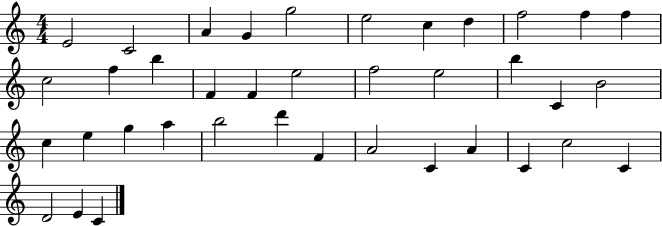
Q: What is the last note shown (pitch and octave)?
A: C4